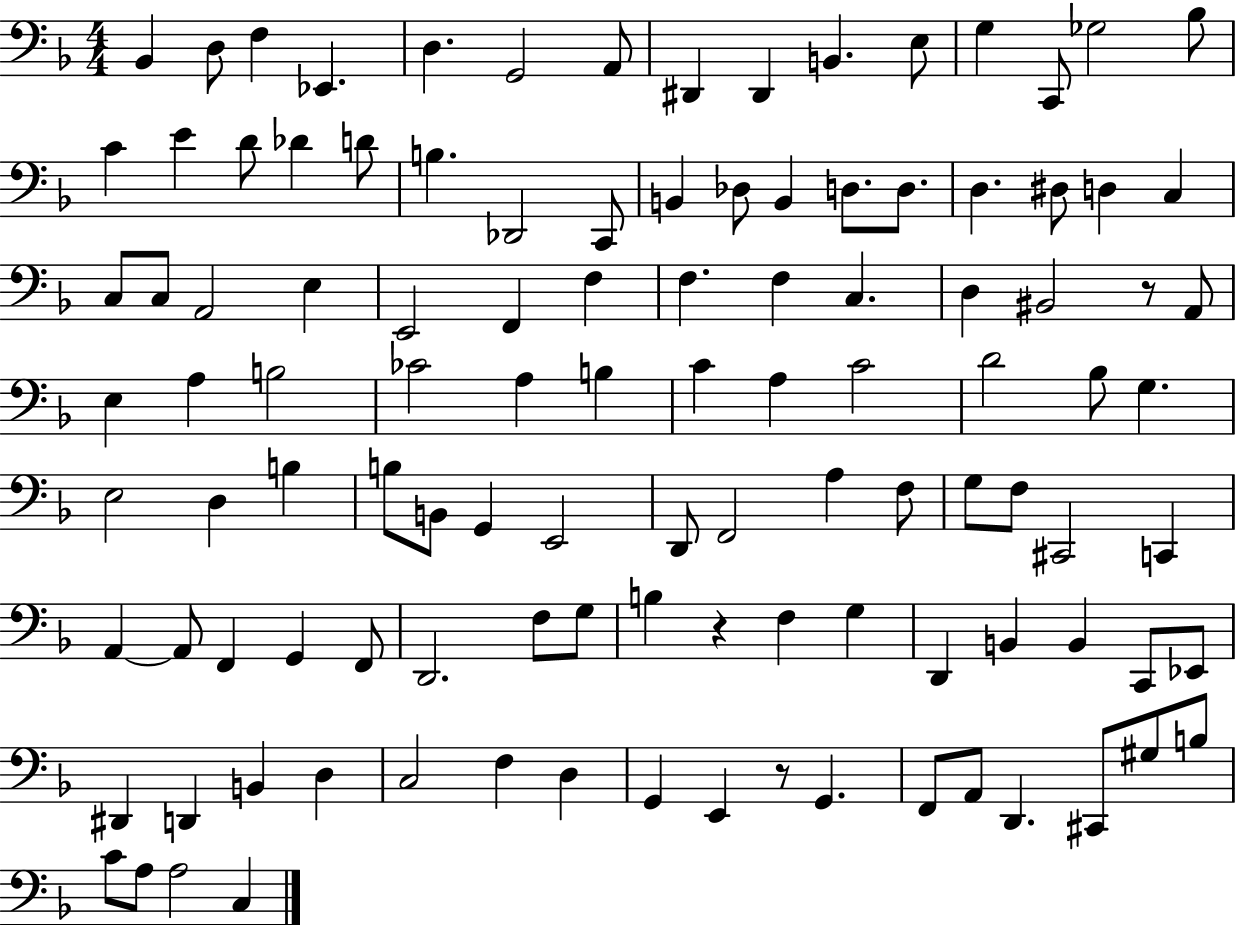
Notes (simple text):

Bb2/q D3/e F3/q Eb2/q. D3/q. G2/h A2/e D#2/q D#2/q B2/q. E3/e G3/q C2/e Gb3/h Bb3/e C4/q E4/q D4/e Db4/q D4/e B3/q. Db2/h C2/e B2/q Db3/e B2/q D3/e. D3/e. D3/q. D#3/e D3/q C3/q C3/e C3/e A2/h E3/q E2/h F2/q F3/q F3/q. F3/q C3/q. D3/q B#2/h R/e A2/e E3/q A3/q B3/h Cb4/h A3/q B3/q C4/q A3/q C4/h D4/h Bb3/e G3/q. E3/h D3/q B3/q B3/e B2/e G2/q E2/h D2/e F2/h A3/q F3/e G3/e F3/e C#2/h C2/q A2/q A2/e F2/q G2/q F2/e D2/h. F3/e G3/e B3/q R/q F3/q G3/q D2/q B2/q B2/q C2/e Eb2/e D#2/q D2/q B2/q D3/q C3/h F3/q D3/q G2/q E2/q R/e G2/q. F2/e A2/e D2/q. C#2/e G#3/e B3/e C4/e A3/e A3/h C3/q